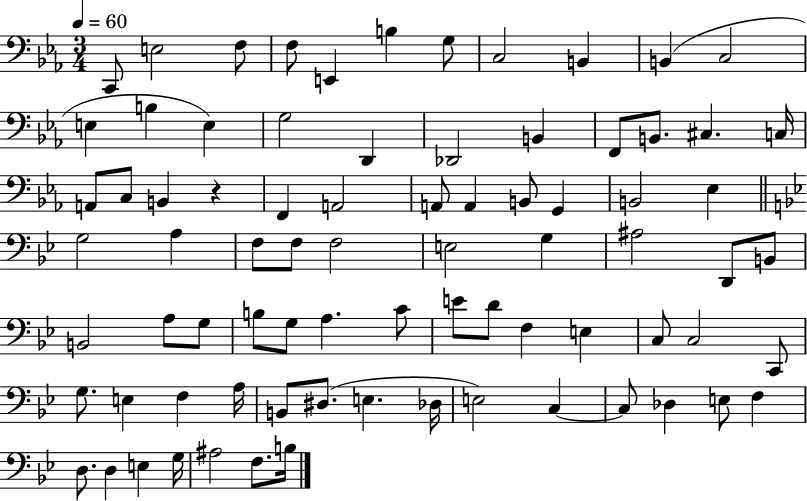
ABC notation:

X:1
T:
M:3/4
L:1/8
Q:1/4=60
K:Eb clef=bass
C,, =E,4 F, | F, =E,,2 =B,2 G, | C,4 =B,,2 | (=B,,2 C,4 |
=E,2 =B,2 =E,2) | G,4 D,,2 | _D,,4 =B,,2 | F,, =B,,3/2 ^C,3 =C,/2 |
=A,, C, =B,,2 z2 | F,,2 =A,,4 | =A,, =A,,2 =B,, G,,2 | =B,,4 E,2 ||
K:Bb clef=bass
G,4 A,2 | F, F, F,4 | =E,4 G,2 | ^A,4 D,, =B,, |
=B,,4 A, G, | =B, G, A,3 C | =E D F,2 =E,2 | C, C,4 C,, |
G,3/2 =E,2 F,2 A,/2 | =B,, (^D,3/2 =E,3 _D,/2 | =E,4) C,2- | C, _D,2 =E, F,2 |
D,3/2 D,2 =E,2 G,/2 | ^A,4 F,3/2 =B,/2 |]